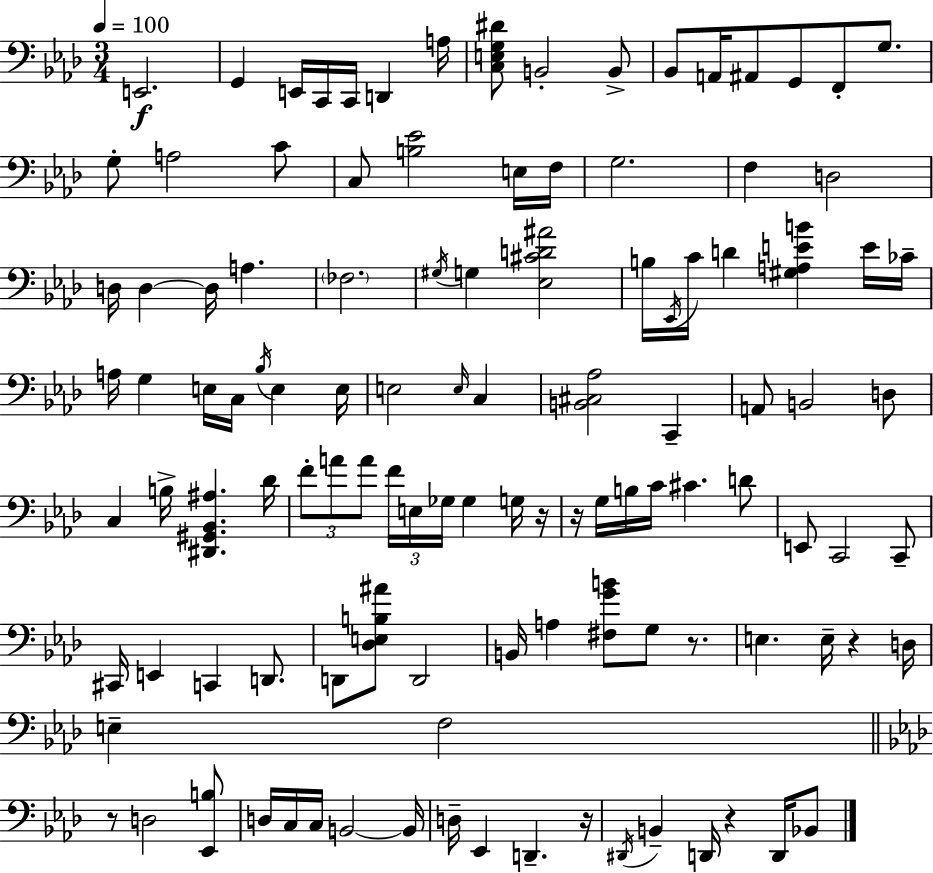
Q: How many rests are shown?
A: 7